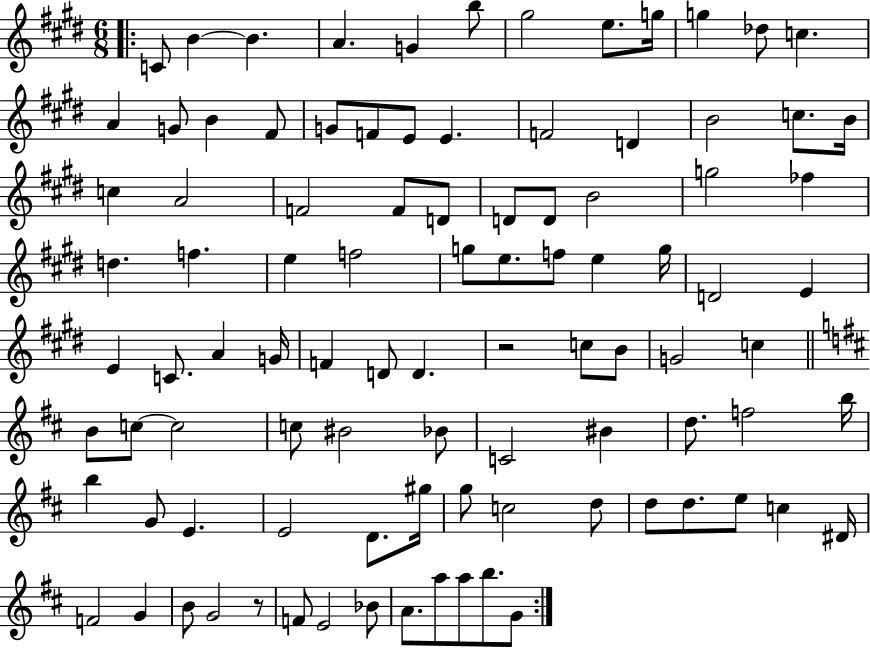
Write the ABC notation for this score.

X:1
T:
M:6/8
L:1/8
K:E
|: =C B2- B3 | A3 =G2 b | g4 e3/2 =g/2 | =g2 _d =c3 |
A2 =G B2 F | =G =F E E3 | =F4 =D2 | B4 =c3/2 B/2 |
=c2 A4 | =F4 =F =D | =D =D B4 | =g4 _f2 |
=d3 =f3 | e2 =f4 | =g e3/2 =f e2 =g/2 | =D4 E2 |
E2 =C3/2 A2 =G/2 | =F2 =D =D3 | z4 =c B | =G4 =c2 ||
K:Bm
B =c- =c4 | =c ^B4 _B | =C4 ^B2 | d3/2 =f4 b/2 |
b2 G E3 | E4 D3/2 ^g/2 | g =c4 d | d d3/2 e =c2 ^D/2 |
=F4 G2 | B G4 z | =F E4 _B | A3/2 a a b3/2 G :|